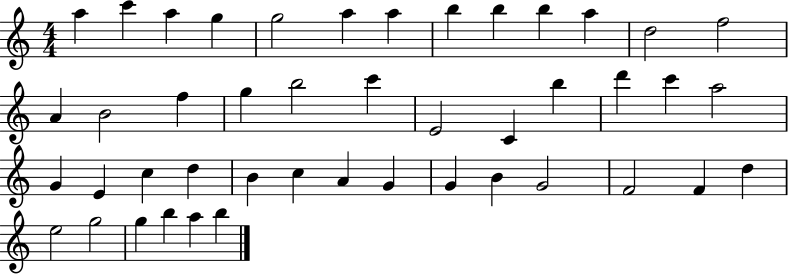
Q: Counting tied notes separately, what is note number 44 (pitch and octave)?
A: A5